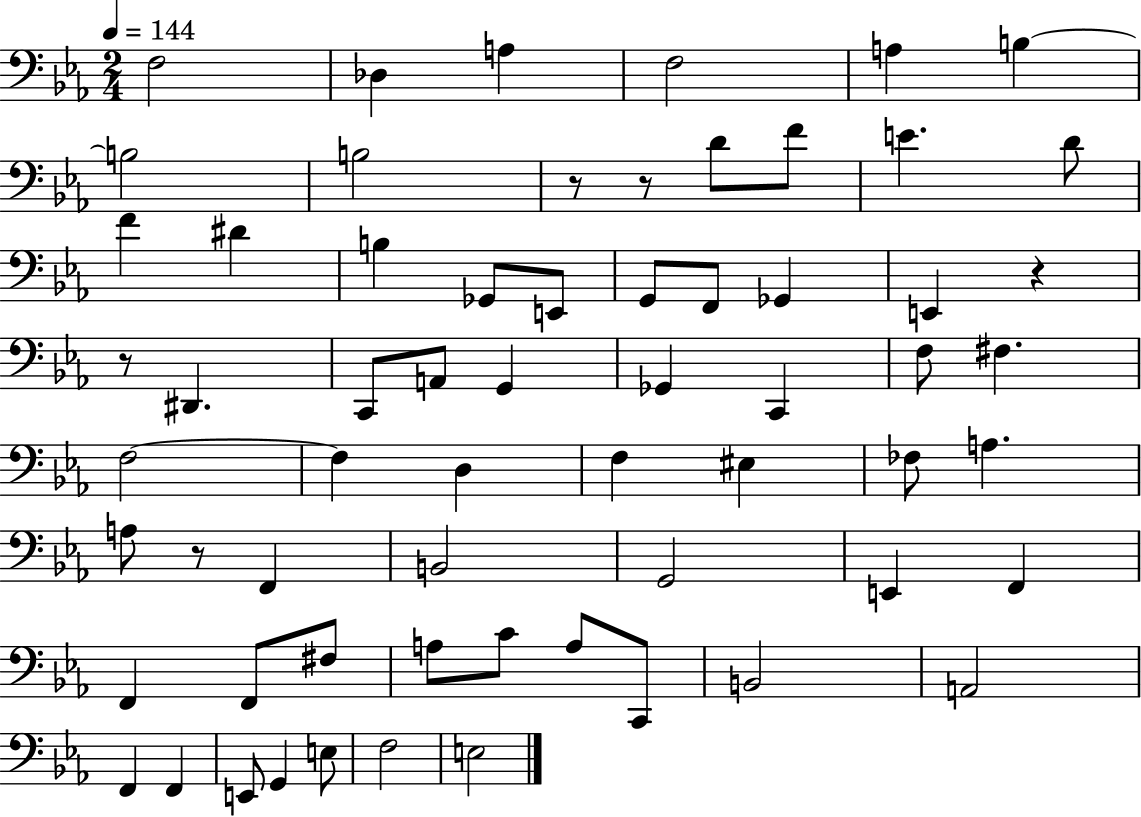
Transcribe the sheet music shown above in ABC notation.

X:1
T:
M:2/4
L:1/8
Q:1/4=144
K:Eb clef=bass
F,4 | _D,2 =A,2 | F,4 | =A,2 =B,2- |
=B,4 | =B,4 | z z D F | =E3 D |
F2 ^D2 | =B,2 _G,, =E,, | G,, F,, _G,,2 | =E,,2 z2 |
z ^D,,3 | C,, =A,, G,,2 | _G,,2 C,,2 | F, ^F,3 |
F,4- | F,2 D,2 | F,2 ^E,2 | _F, =A,3 |
=A, z F,,2 | =B,,4 | G,,4 | =E,,2 F,,2 |
F,,2 F,, ^F, | =A, C =A, C,, | =B,,4 | =A,,4 |
F,,2 F,,2 | =E,, G,,2 =E, | F,4 | =E,4 |]